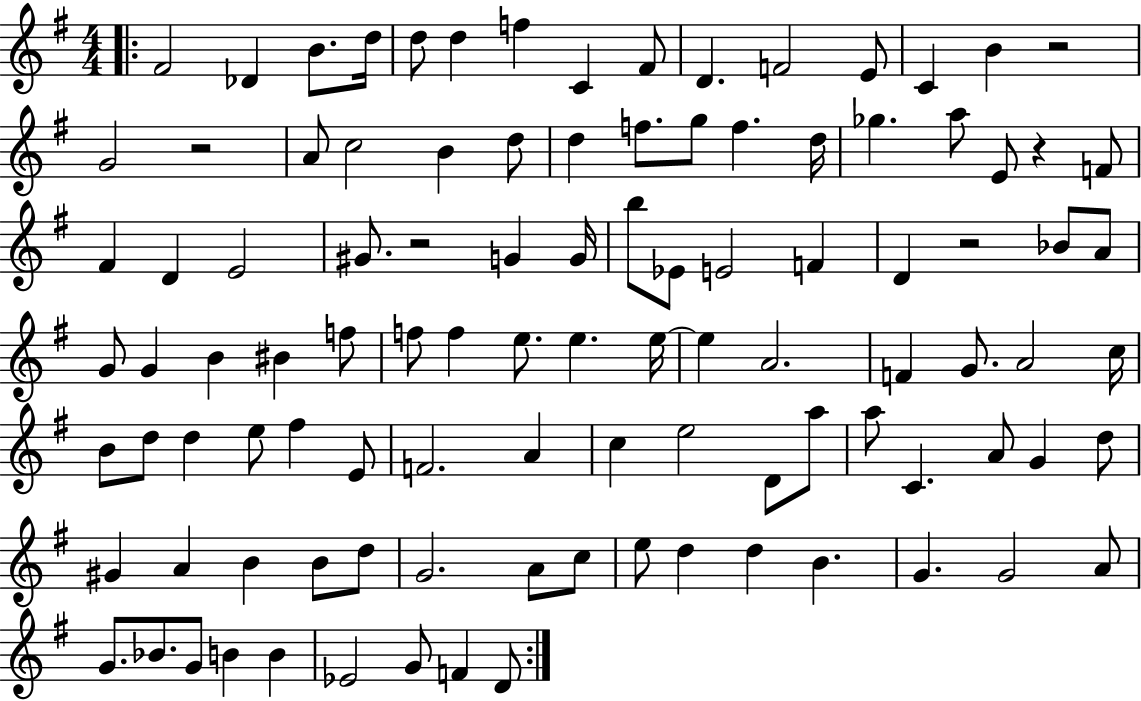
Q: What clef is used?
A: treble